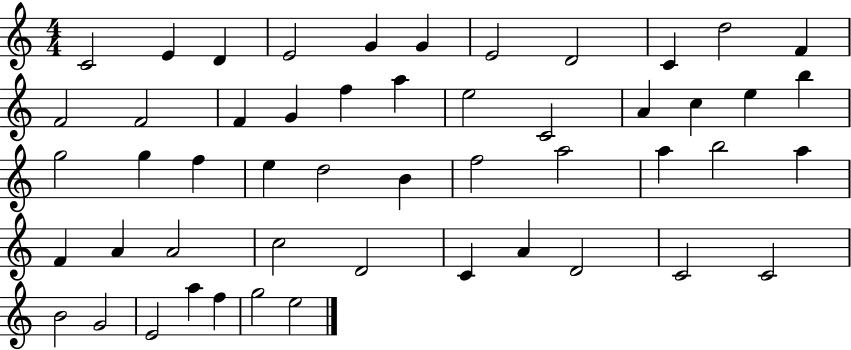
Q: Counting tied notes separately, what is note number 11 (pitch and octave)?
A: F4